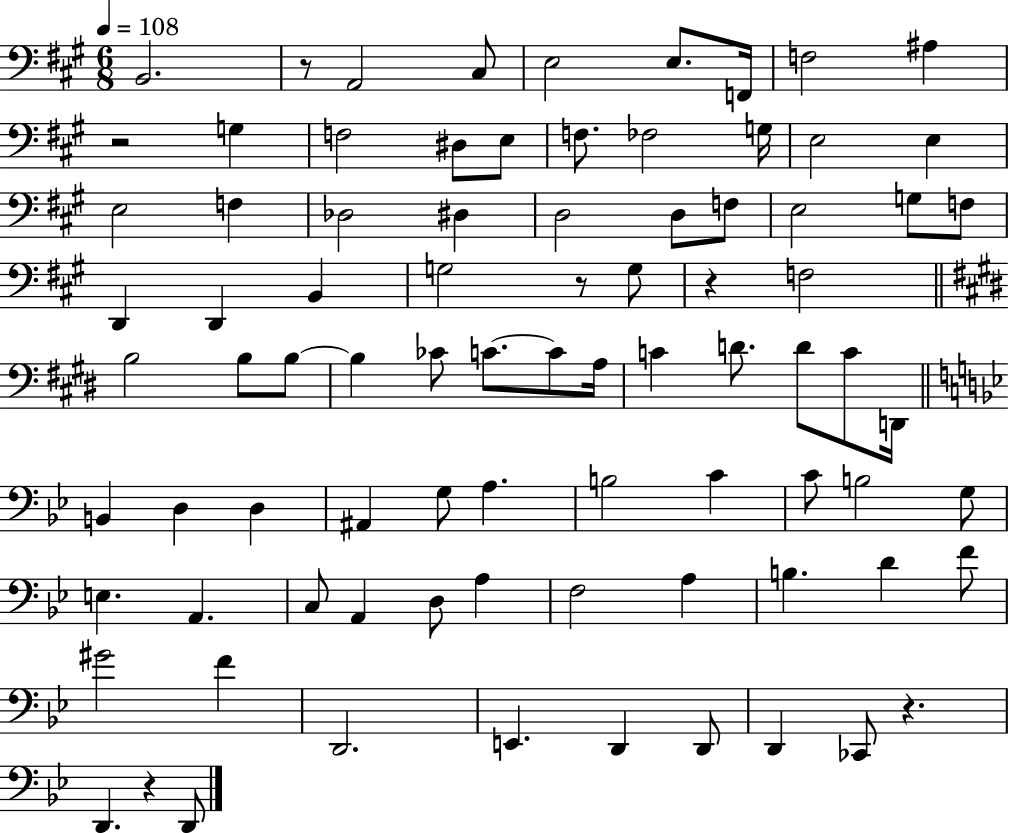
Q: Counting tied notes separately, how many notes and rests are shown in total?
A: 84